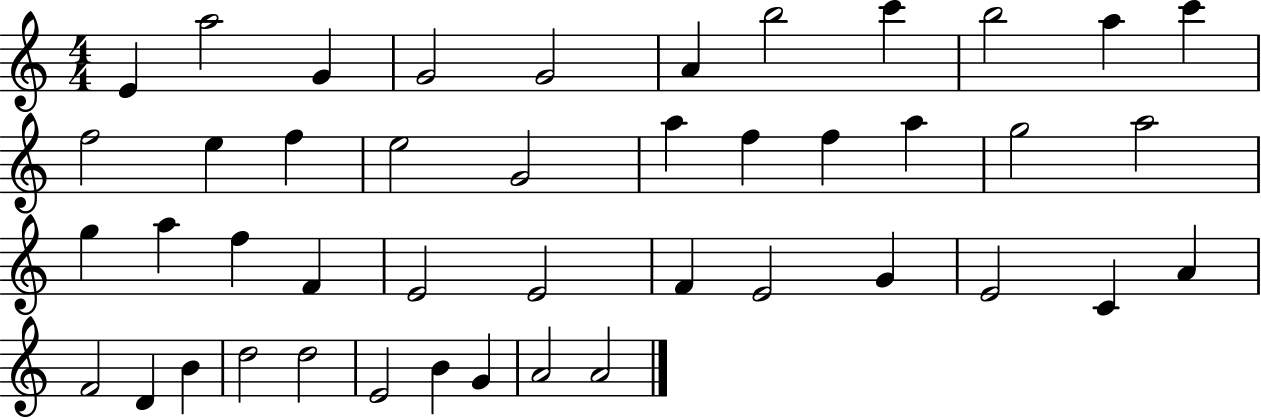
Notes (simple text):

E4/q A5/h G4/q G4/h G4/h A4/q B5/h C6/q B5/h A5/q C6/q F5/h E5/q F5/q E5/h G4/h A5/q F5/q F5/q A5/q G5/h A5/h G5/q A5/q F5/q F4/q E4/h E4/h F4/q E4/h G4/q E4/h C4/q A4/q F4/h D4/q B4/q D5/h D5/h E4/h B4/q G4/q A4/h A4/h